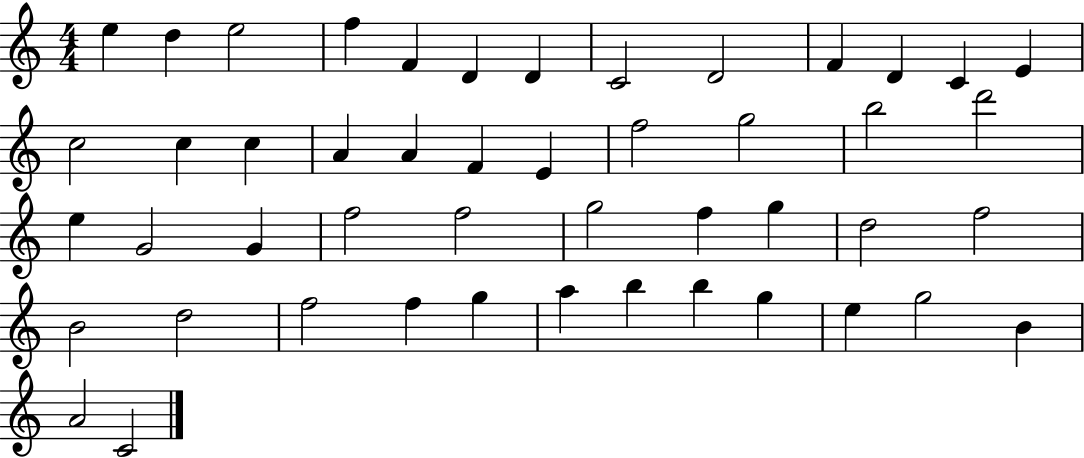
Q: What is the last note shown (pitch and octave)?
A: C4